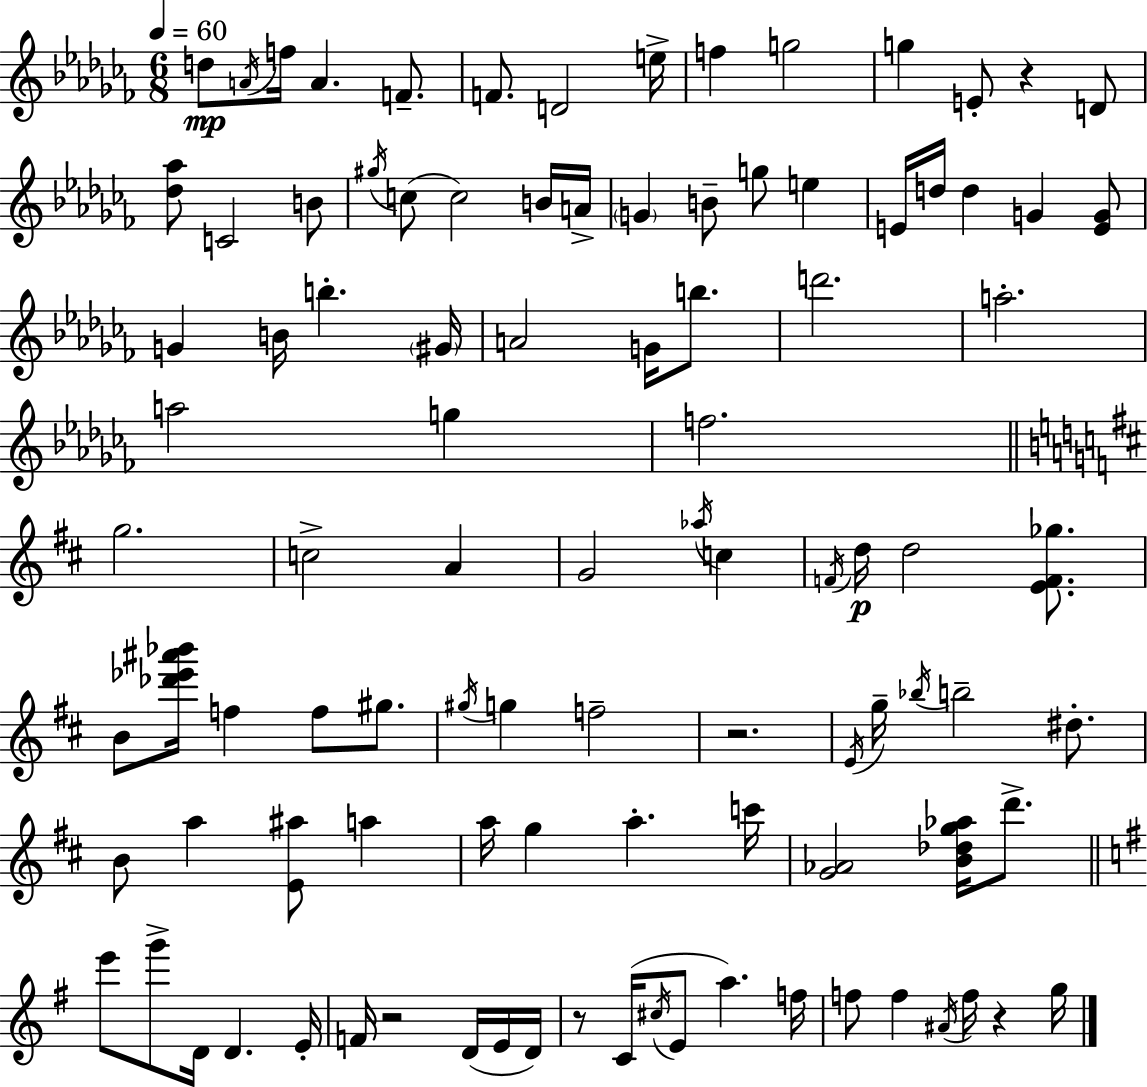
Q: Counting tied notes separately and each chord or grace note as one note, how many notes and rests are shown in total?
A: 100